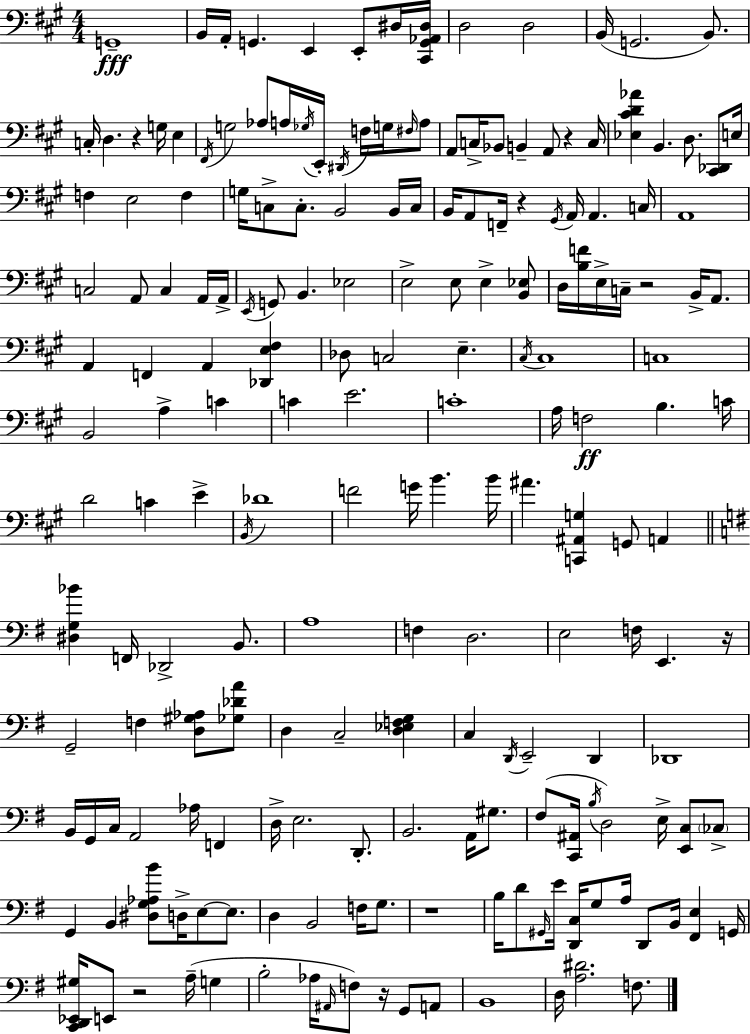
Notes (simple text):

G2/w B2/s A2/s G2/q. E2/q E2/e D#3/s [C#2,G2,Ab2,D#3]/s D3/h D3/h B2/s G2/h. B2/e. C3/s D3/q. R/q G3/s E3/q {F#2/s} G3/h Ab3/e A3/s {Gb3/s} E2/s {D#2/s} F3/s G3/s {F#3/s} A3/e A2/e C3/s Bb2/e B2/q A2/e R/q C3/s [Eb3,C#4,D4,Ab4]/q B2/q. D3/e. [C#2,Db2]/e E3/s F3/q E3/h F3/q G3/s C3/e C3/e. B2/h B2/s C3/s B2/s A2/e F2/s R/q {G#2/s} A2/s A2/q. C3/s A2/w C3/h A2/e C3/q A2/s A2/s {E2/s} G2/e B2/q. Eb3/h E3/h E3/e E3/q [B2,Eb3]/e D3/s [B3,F4]/s E3/s C3/s R/h B2/s A2/e. A2/q F2/q A2/q [Db2,E3,F#3]/q Db3/e C3/h E3/q. {C#3/s} C#3/w C3/w B2/h A3/q C4/q C4/q E4/h. C4/w A3/s F3/h B3/q. C4/s D4/h C4/q E4/q {B2/s} Db4/w F4/h G4/s B4/q. B4/s A#4/q. [C2,A#2,G3]/q G2/e A2/q [D#3,G3,Bb4]/q F2/s Db2/h B2/e. A3/w F3/q D3/h. E3/h F3/s E2/q. R/s G2/h F3/q [D3,G#3,Ab3]/e [Gb3,Db4,A4]/e D3/q C3/h [D3,Eb3,F3,G3]/q C3/q {D2/s} E2/h D2/q Db2/w B2/s G2/s C3/s A2/h Ab3/s F2/q D3/s E3/h. D2/e. B2/h. A2/s G#3/e. F#3/e [C2,A#2]/s {B3/s} D3/h E3/s [E2,C3]/e Cb3/e G2/q B2/q [D#3,G3,Ab3,B4]/e D3/s E3/e E3/e. D3/q B2/h F3/s G3/e. R/w B3/s D4/e {G#2/s} E4/s [D2,C3]/s G3/e A3/s D2/e B2/s [F#2,E3]/q G2/s [C2,D2,Eb2,G#3]/s E2/e R/h A3/s G3/q B3/h Ab3/s {A#2/s} F3/e R/s G2/e A2/e B2/w D3/s [A3,D#4]/h. F3/e.